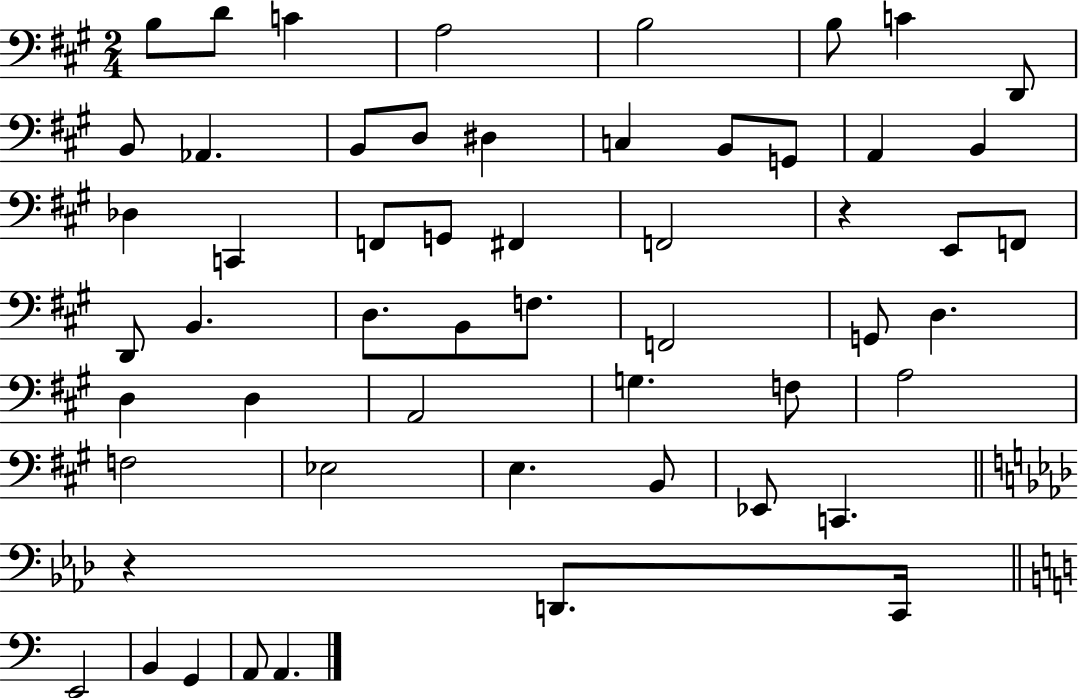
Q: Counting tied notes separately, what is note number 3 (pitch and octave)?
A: C4